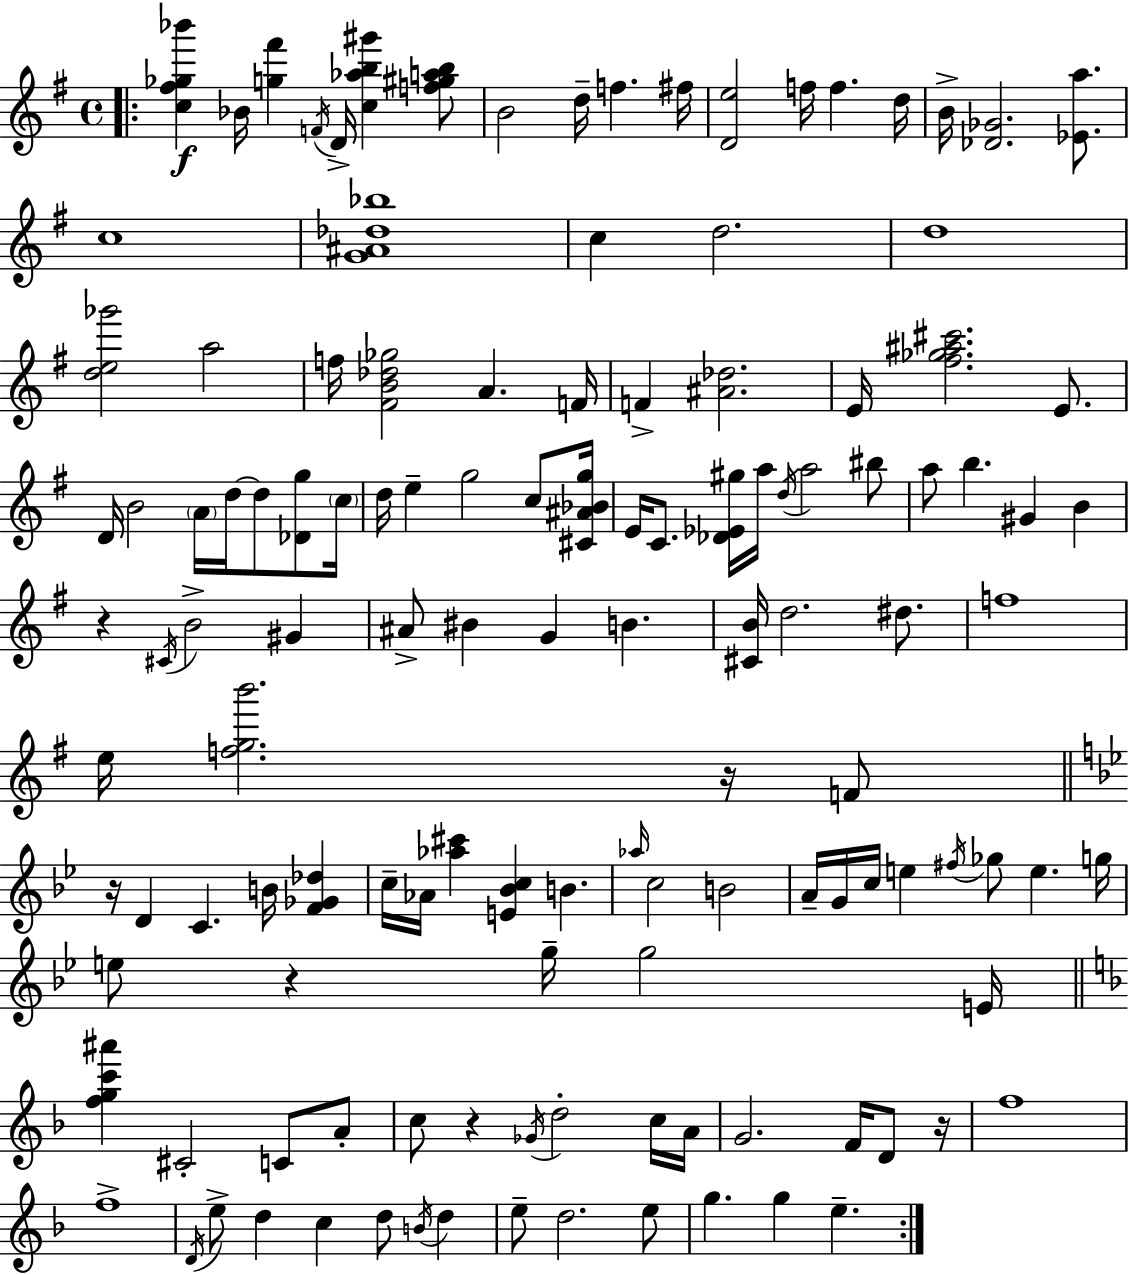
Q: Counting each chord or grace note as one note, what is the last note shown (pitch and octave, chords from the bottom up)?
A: E5